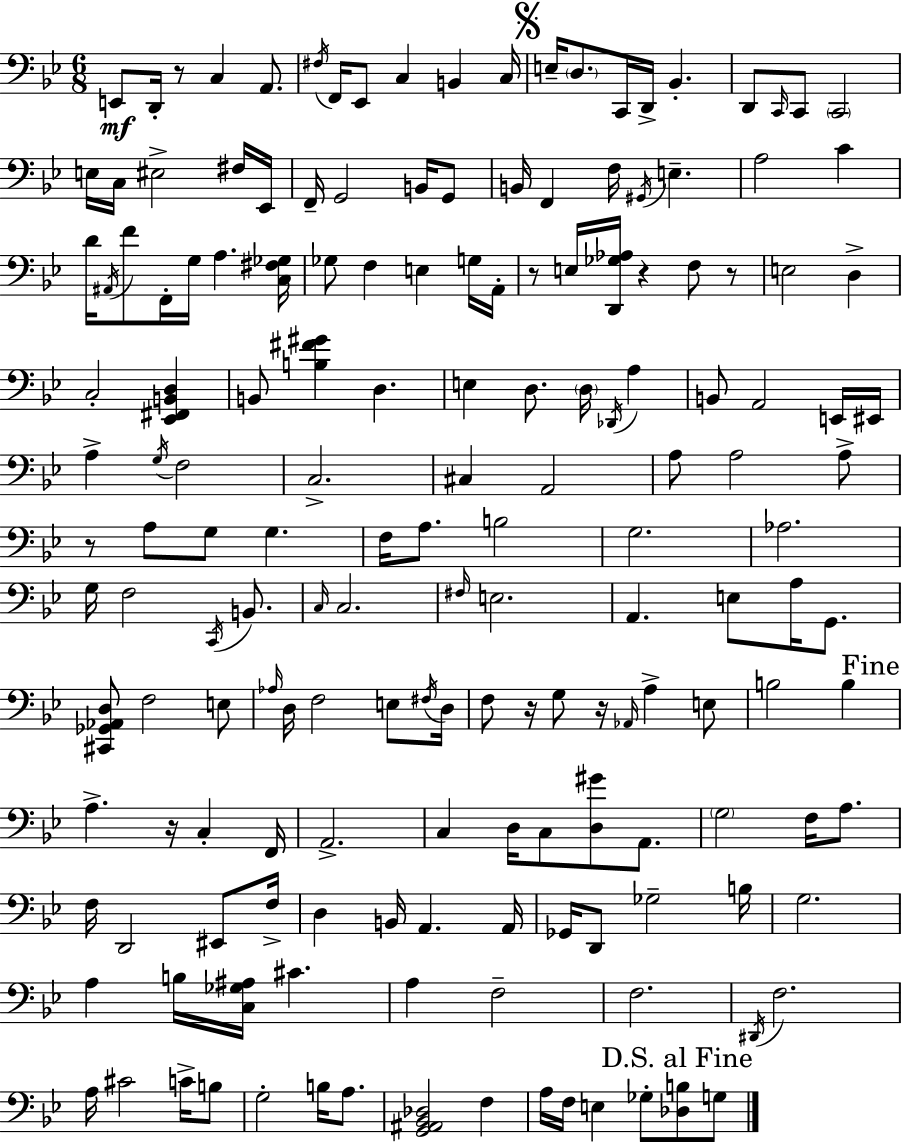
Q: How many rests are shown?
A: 8